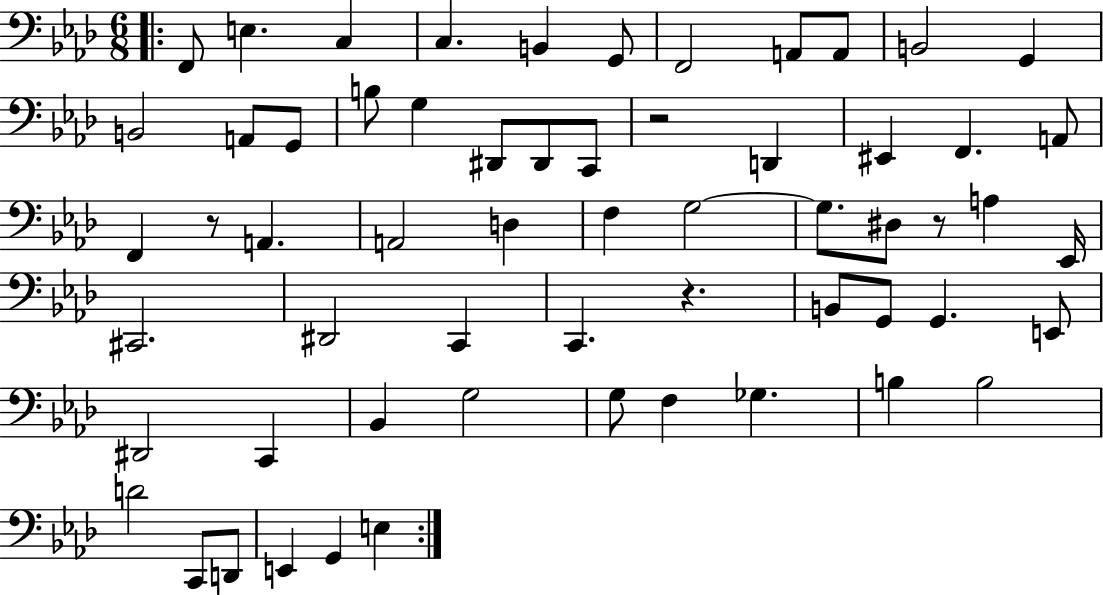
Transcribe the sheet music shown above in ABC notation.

X:1
T:
M:6/8
L:1/8
K:Ab clef=bass
|: F,, =E,3 C,2 | C,3 =B,,2 G,, | F,,4 =A,, =A,, | =B,,4 G,,2 |
=B,,4 =A,, G,, | =B, G,2 ^D,, ^D,, C,, | z4 =D,,2 | ^E,,2 F,,3 =A,, |
F,,2 z =A,,3 | =A,,4 =D,2 | F,2 G,4- | G,3/2 ^D, z =A,2 E,,/2 |
^C,,6 | ^D,,4 C,,2 | C,,3 z3 | =B,, G,, G,,3 =E,, |
^D,,4 C,,2 | B,,2 G,4 | G, F,2 _G,3 | =B,2 =B,4 |
=D4 C,, =D,, | =E,,2 G,,2 =E,2 :|